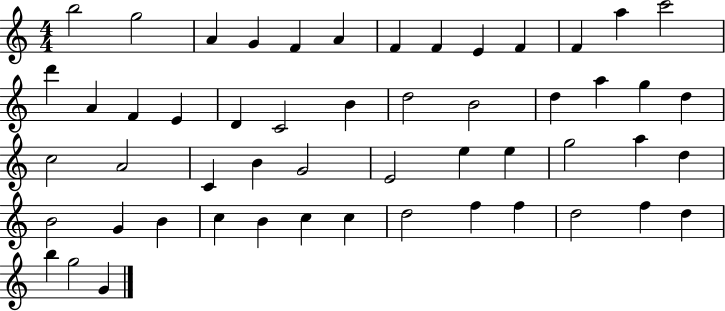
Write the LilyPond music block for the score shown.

{
  \clef treble
  \numericTimeSignature
  \time 4/4
  \key c \major
  b''2 g''2 | a'4 g'4 f'4 a'4 | f'4 f'4 e'4 f'4 | f'4 a''4 c'''2 | \break d'''4 a'4 f'4 e'4 | d'4 c'2 b'4 | d''2 b'2 | d''4 a''4 g''4 d''4 | \break c''2 a'2 | c'4 b'4 g'2 | e'2 e''4 e''4 | g''2 a''4 d''4 | \break b'2 g'4 b'4 | c''4 b'4 c''4 c''4 | d''2 f''4 f''4 | d''2 f''4 d''4 | \break b''4 g''2 g'4 | \bar "|."
}